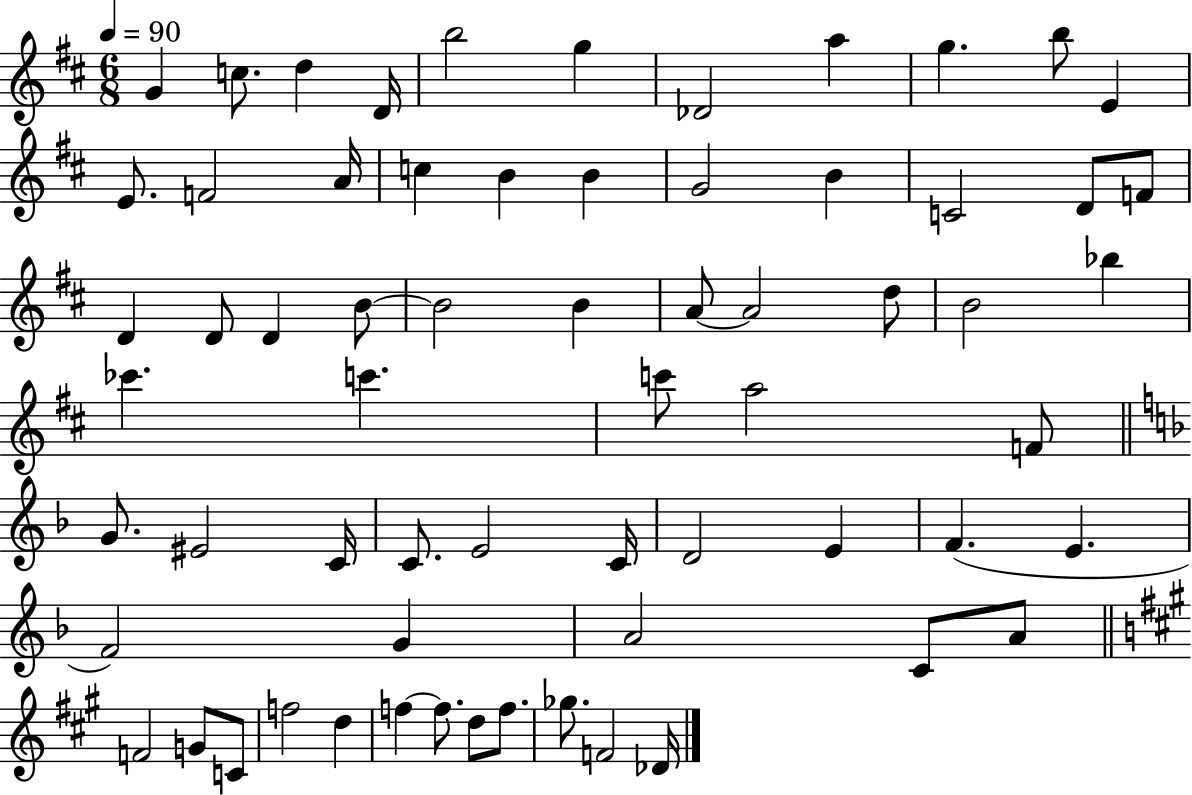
{
  \clef treble
  \numericTimeSignature
  \time 6/8
  \key d \major
  \tempo 4 = 90
  g'4 c''8. d''4 d'16 | b''2 g''4 | des'2 a''4 | g''4. b''8 e'4 | \break e'8. f'2 a'16 | c''4 b'4 b'4 | g'2 b'4 | c'2 d'8 f'8 | \break d'4 d'8 d'4 b'8~ | b'2 b'4 | a'8~ a'2 d''8 | b'2 bes''4 | \break ces'''4. c'''4. | c'''8 a''2 f'8 | \bar "||" \break \key f \major g'8. eis'2 c'16 | c'8. e'2 c'16 | d'2 e'4 | f'4.( e'4. | \break f'2) g'4 | a'2 c'8 a'8 | \bar "||" \break \key a \major f'2 g'8 c'8 | f''2 d''4 | f''4~ f''8. d''8 f''8. | ges''8. f'2 des'16 | \break \bar "|."
}